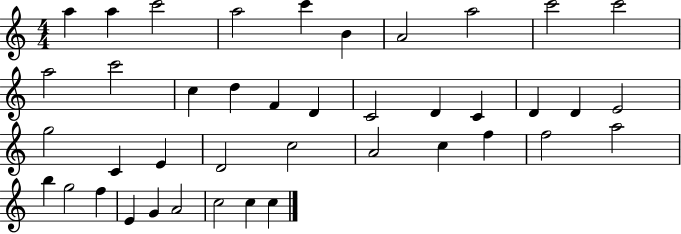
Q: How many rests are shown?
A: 0